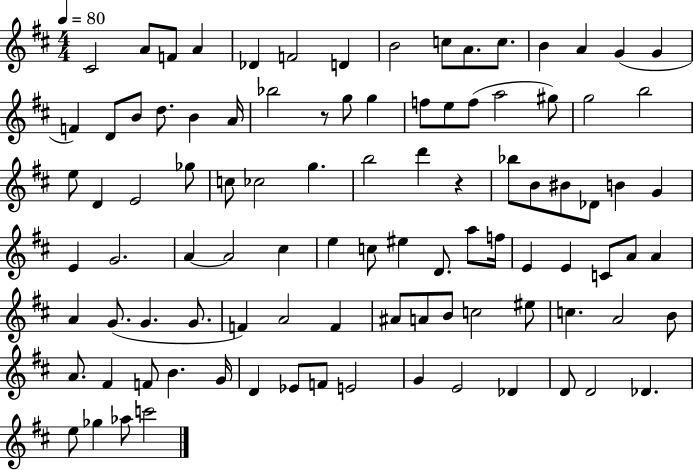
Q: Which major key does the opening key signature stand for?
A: D major